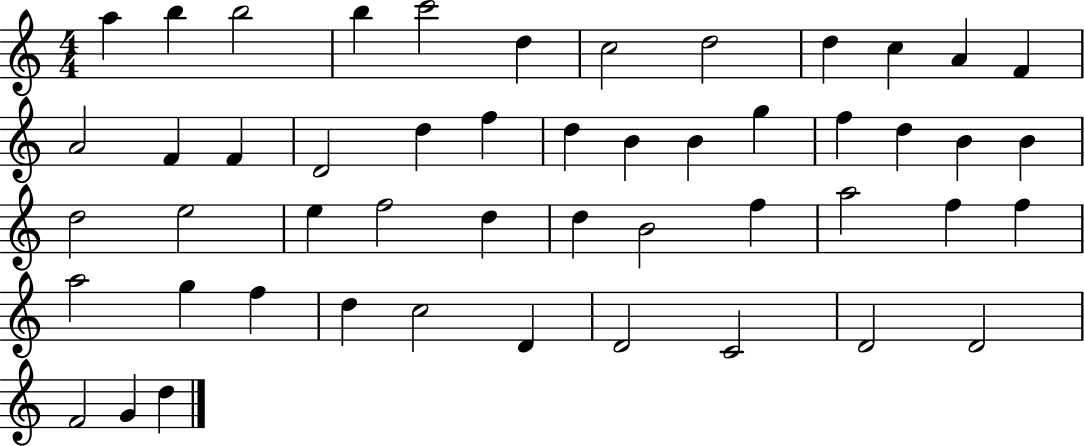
A5/q B5/q B5/h B5/q C6/h D5/q C5/h D5/h D5/q C5/q A4/q F4/q A4/h F4/q F4/q D4/h D5/q F5/q D5/q B4/q B4/q G5/q F5/q D5/q B4/q B4/q D5/h E5/h E5/q F5/h D5/q D5/q B4/h F5/q A5/h F5/q F5/q A5/h G5/q F5/q D5/q C5/h D4/q D4/h C4/h D4/h D4/h F4/h G4/q D5/q